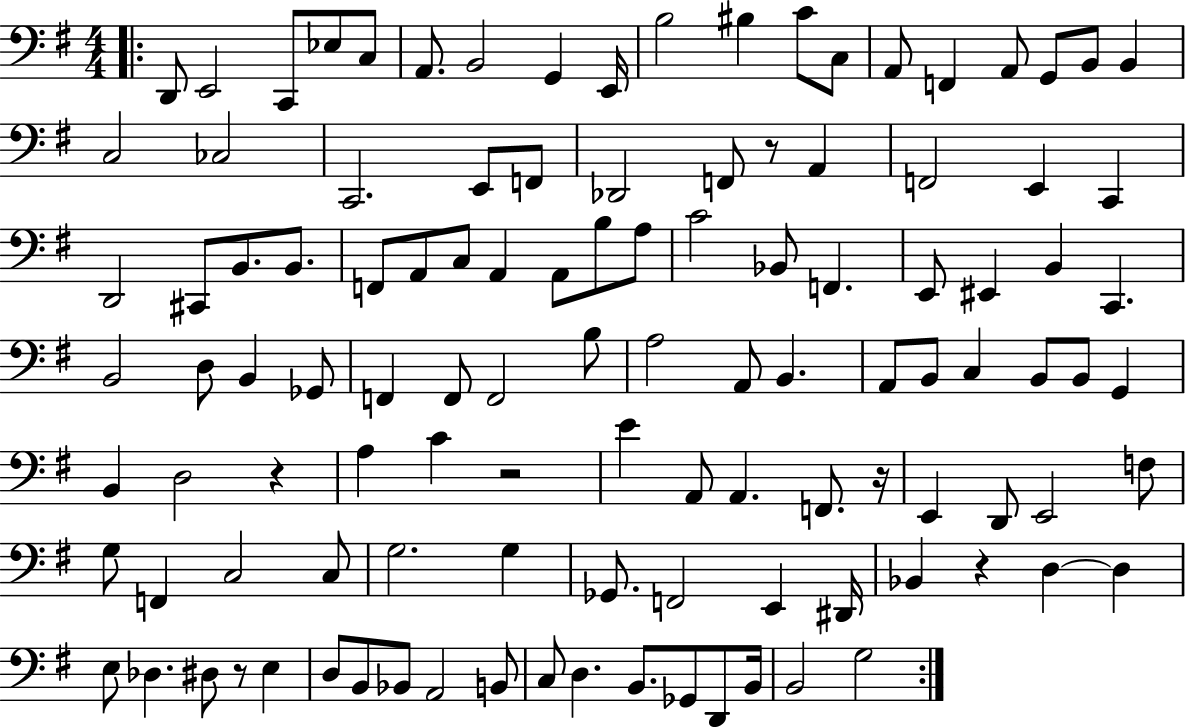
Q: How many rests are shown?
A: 6